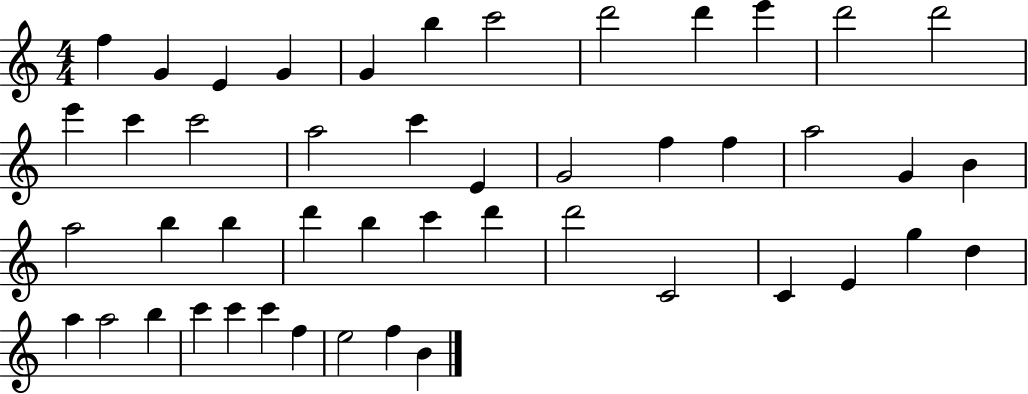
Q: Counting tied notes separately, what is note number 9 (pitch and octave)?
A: D6